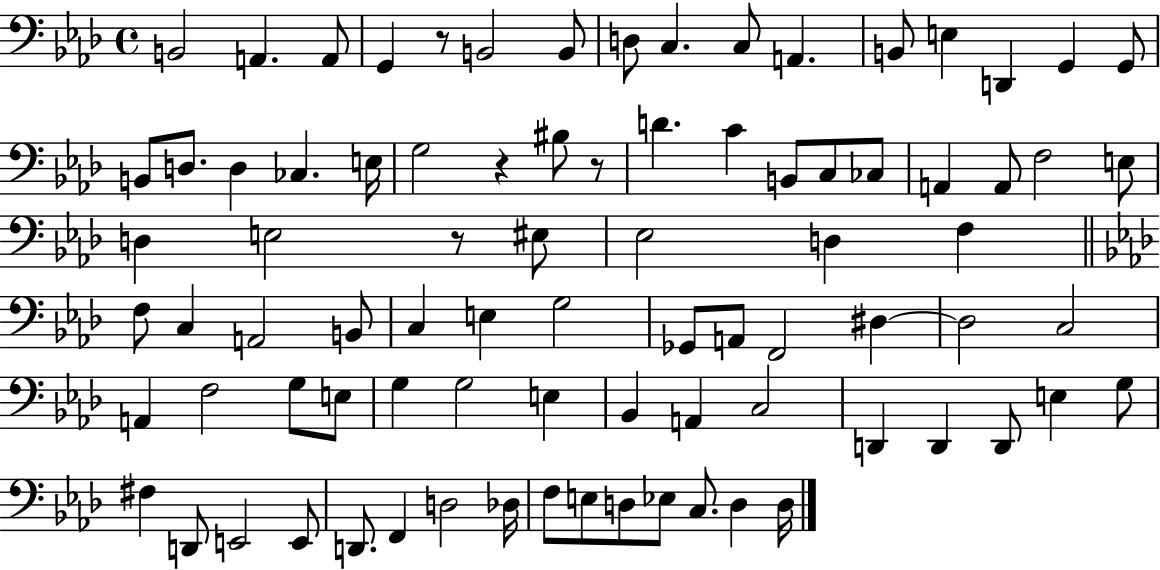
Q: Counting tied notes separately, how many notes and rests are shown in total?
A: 84